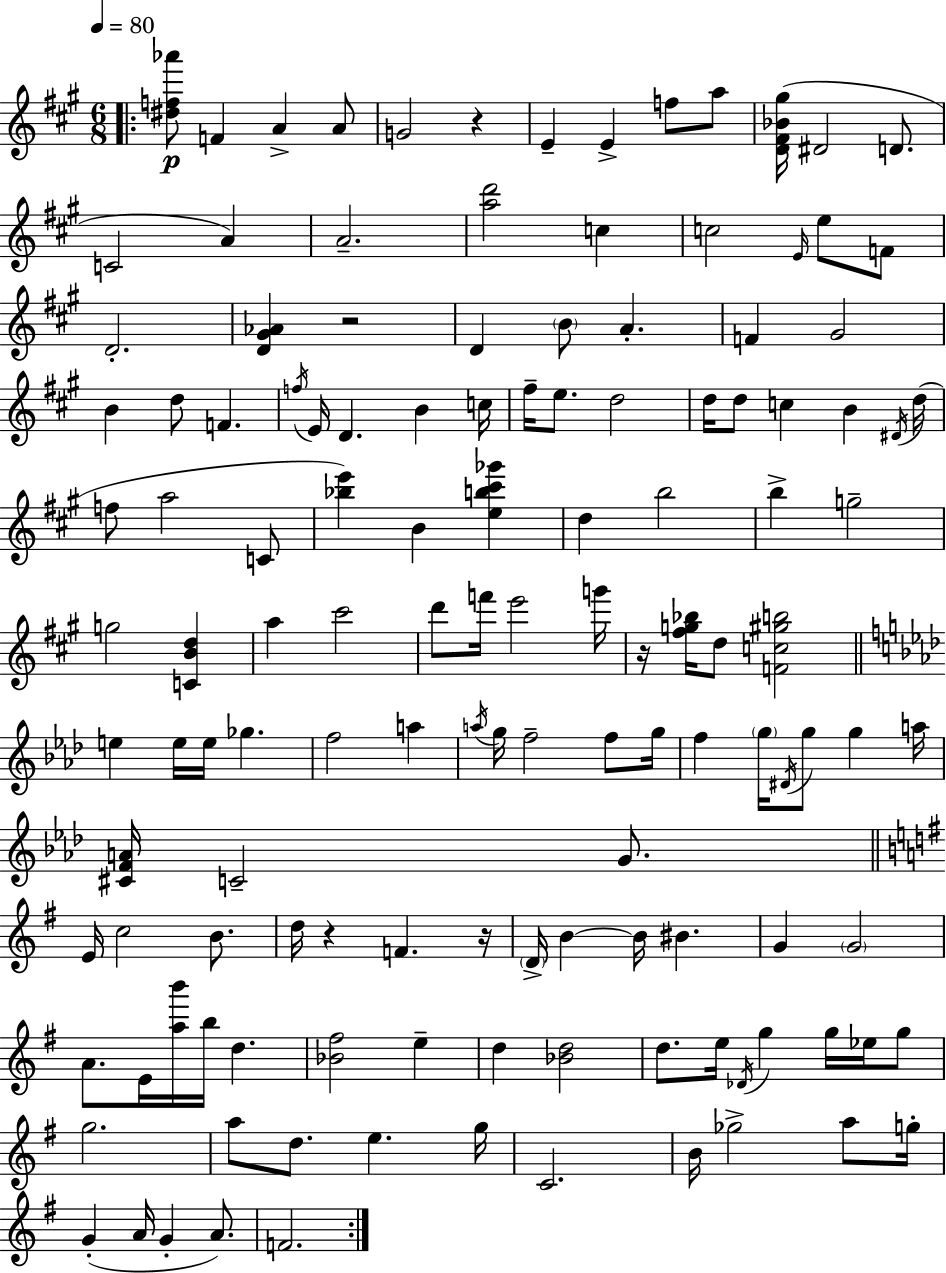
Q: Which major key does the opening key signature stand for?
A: A major